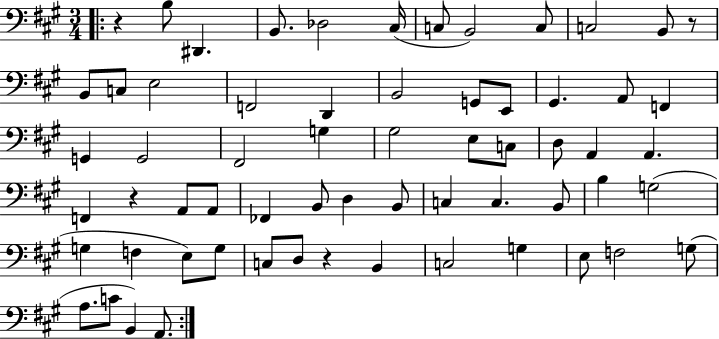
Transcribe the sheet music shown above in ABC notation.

X:1
T:
M:3/4
L:1/8
K:A clef=bass
|: z2 B, ^D,,3 | B,,3/2 _D,4 (C,/2 | =C, B,,4) =C, | =C,4 B,, z |
B,, =C, E,4 | =F,,4 D,,2 | B,,4 =G,, E,, | G,,3 A,, =F,,2 |
=G,,2 =G,,4 | F,,4 =G,2 | G,4 E, =C, | D, A,,2 A,,3 |
=F,,2 z2 A,, A,, | _F,,2 B,, D,2 B,, | =C,2 =C,3 B,, | B,2 (=G,4 |
=G,2 =F,2 E,) =G, | =C, D, z2 B,,2 | =C,4 =G,2 | E, =F,4 (=G, |
A,3/2 =C B,,2) A,,3/2 :|